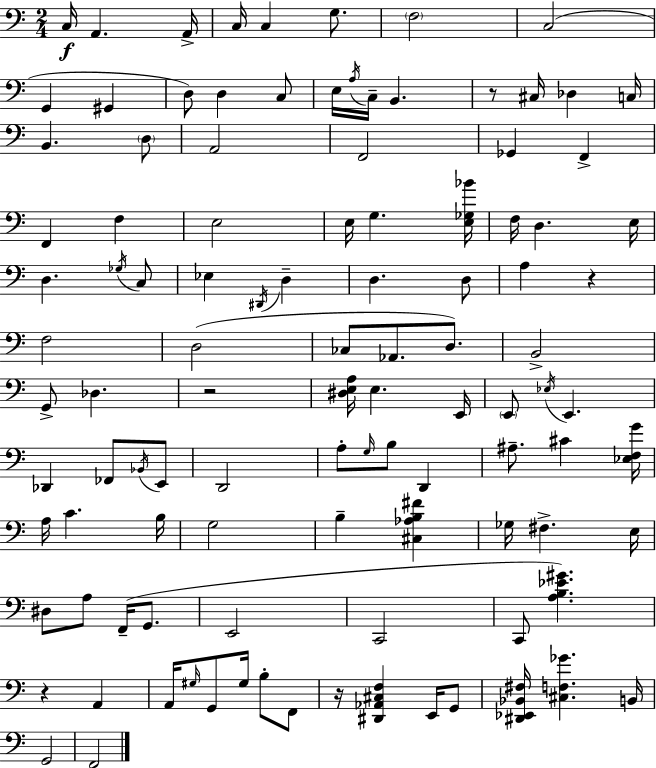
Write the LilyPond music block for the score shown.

{
  \clef bass
  \numericTimeSignature
  \time 2/4
  \key a \minor
  c16\f a,4. a,16-> | c16 c4 g8. | \parenthesize f2 | c2( | \break g,4 gis,4 | d8) d4 c8 | e16 \acciaccatura { a16 } c16-- b,4. | r8 cis16 des4 c16 | \break b,4. \parenthesize d8 | a,2 | f,2 | ges,4 f,4-> | \break f,4 f4 | e2 | e16 g4. <e ges bes'>16 | f16 d4. e16 | \break d4. \acciaccatura { ges16 } c8 | ees4 \acciaccatura { dis,16 } d4-- | d4. d8 | a4 r4 | \break f2 | d2( | ces8 aes,8. d8.) | b,2-> | \break g,8-> des4. | r2 | <dis e a>16 e4. e,16 | \parenthesize e,8 \acciaccatura { ees16 } e,4. | \break des,4 fes,8 \acciaccatura { bes,16 } e,8 | d,2 | a8-. \grace { g16 } b8 d,4 | ais8.-- cis'4 <ees f g'>16 | \break a16 c'4. b16 | g2 | b4-- <cis aes b fis'>4 | ges16 fis4.-> e16 | \break dis8 a8 f,16--( g,8. | e,2 | c,2 | c,8 <a b ees' gis'>4.) | \break r4 a,4 | a,16 \grace { gis16 } g,8 gis16 b8-. f,8 | r16 <dis, aes, cis f>4 e,16 g,8 | <dis, ees, bes, fis>16 <cis f ges'>4. b,16 | \break g,2 | f,2 | \bar "|."
}